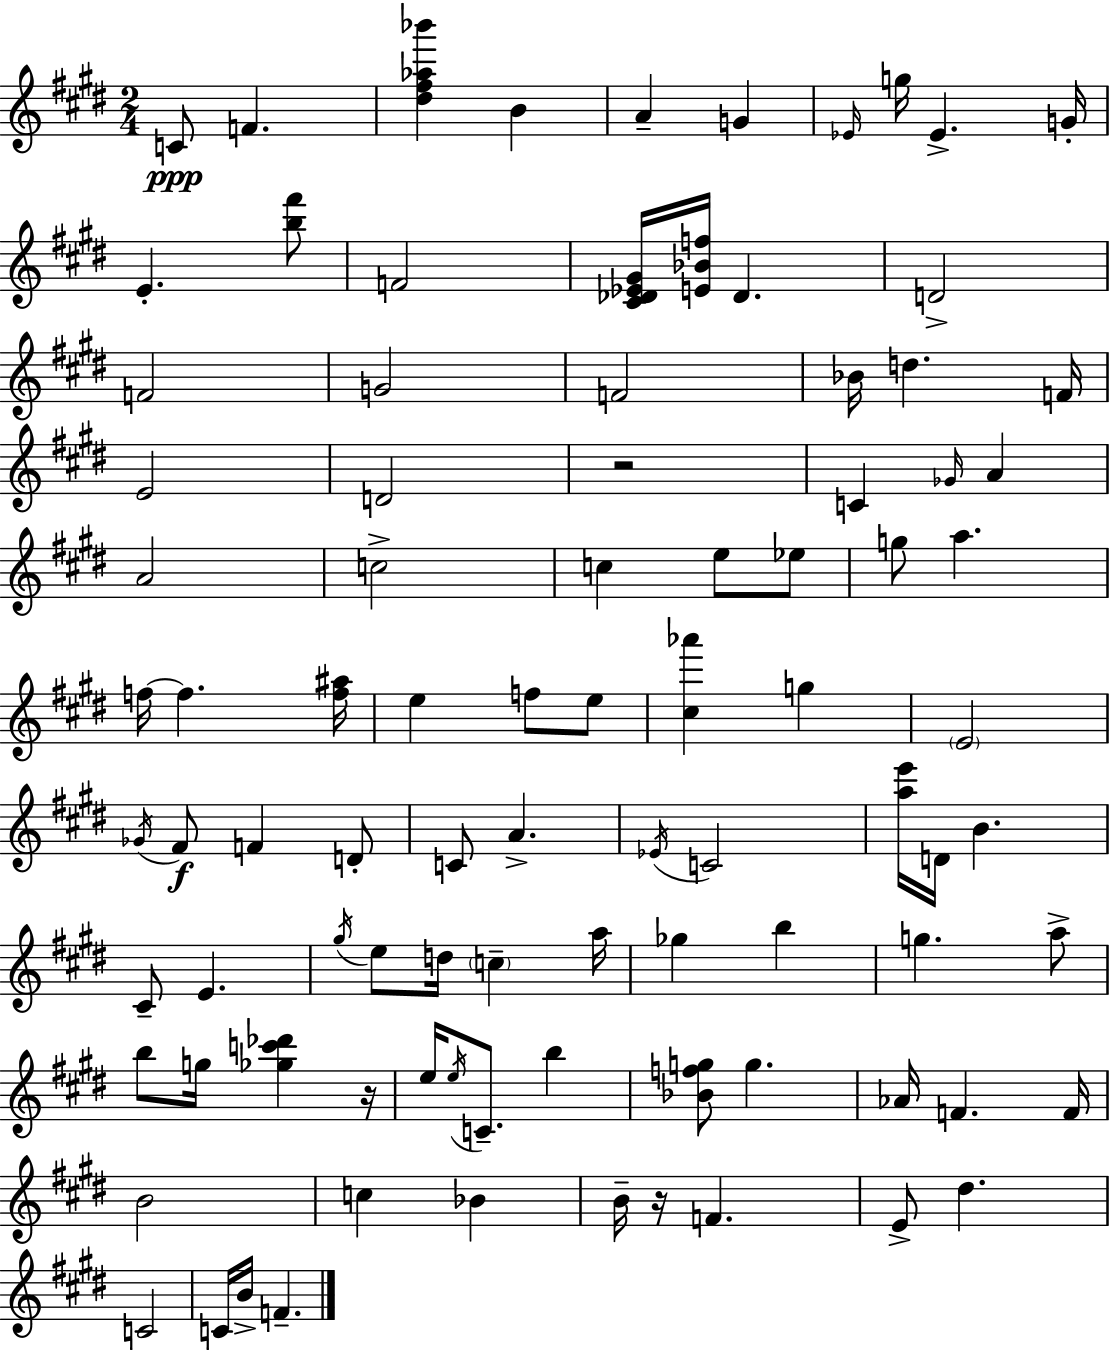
C4/e F4/q. [D#5,F#5,Ab5,Bb6]/q B4/q A4/q G4/q {Eb4/s} G5/s Eb4/q. G4/s E4/q. [B5,F#6]/e F4/h [C#4,Db4,Eb4,G#4]/s [E4,Bb4,F5]/s Db4/q. D4/h F4/h G4/h F4/h Bb4/s D5/q. F4/s E4/h D4/h R/h C4/q {Gb4/s} A4/q A4/h C5/h C5/q E5/e Eb5/e G5/e A5/q. F5/s F5/q. [F5,A#5]/s E5/q F5/e E5/e [C#5,Ab6]/q G5/q E4/h {Gb4/s} F#4/e F4/q D4/e C4/e A4/q. {Eb4/s} C4/h [A5,E6]/s D4/s B4/q. C#4/e E4/q. {G#5/s} E5/e D5/s C5/q A5/s Gb5/q B5/q G5/q. A5/e B5/e G5/s [Gb5,C6,Db6]/q R/s E5/s {E5/s} C4/e. B5/q [Bb4,F5,G5]/e G5/q. Ab4/s F4/q. F4/s B4/h C5/q Bb4/q B4/s R/s F4/q. E4/e D#5/q. C4/h C4/s B4/s F4/q.